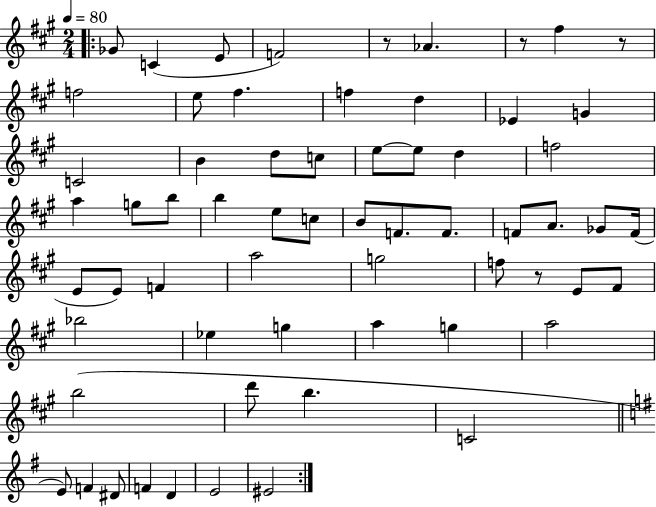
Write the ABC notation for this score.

X:1
T:
M:2/4
L:1/8
Q:1/4=80
K:A
|: _G (=C2 E | =F4) | z _A3 | z f2 z |
=f4 | e f3 | =f2 d2 | _E2 =G2 |
=C4 | B2 d =c | e- e d2 | =f4 |
a2 =g b | b2 e =c | B =F3/2 =F3/2 | =F A3/2 _G (=F/2 |
E E) =F2 | a4 | =g4 | =f z E ^F |
_b4 | _e2 =g2 | a2 =g2 | a4 |
(b4 | d' b3 | =C4 ||
K:G
E) =F2 ^D | =F2 D2 | E4 | ^E4 :|